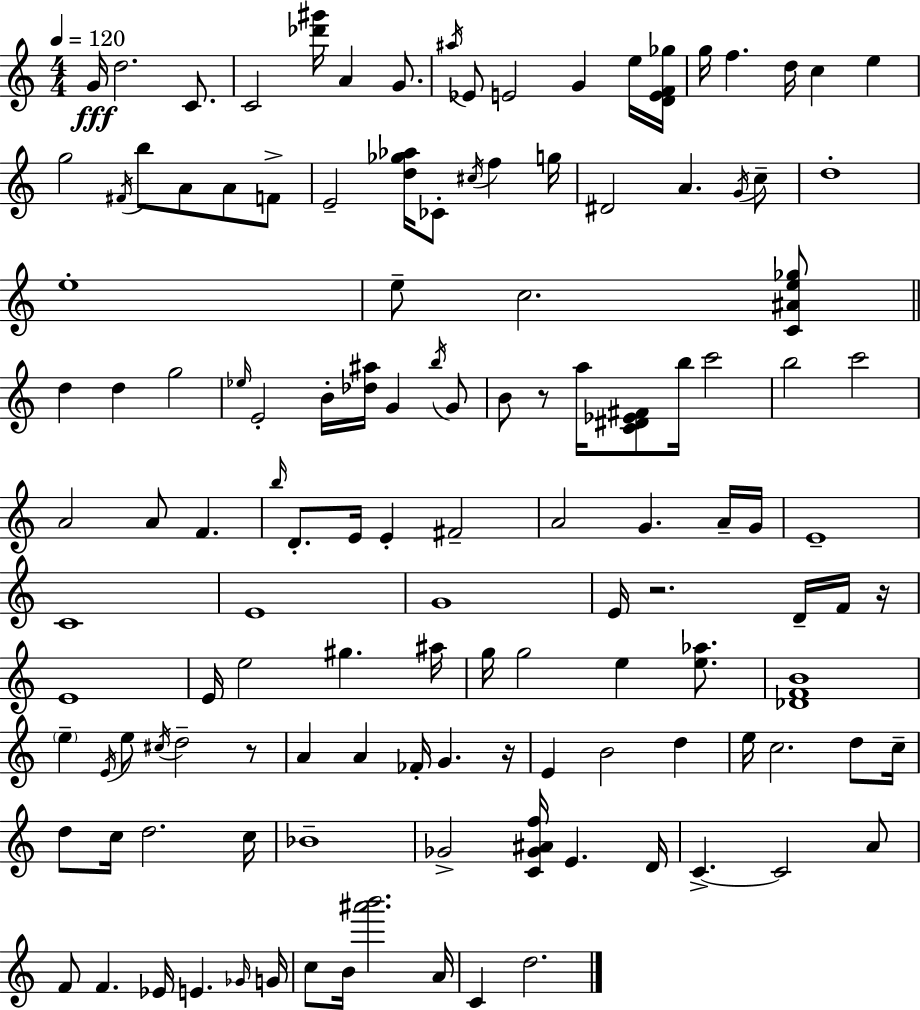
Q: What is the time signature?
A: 4/4